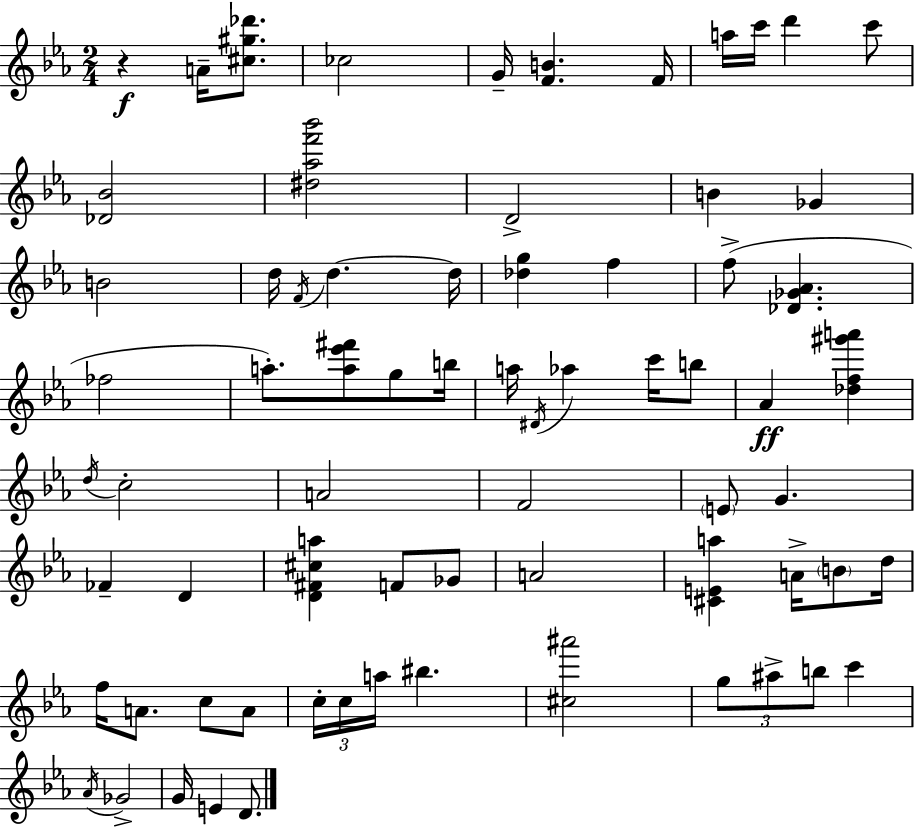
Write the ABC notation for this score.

X:1
T:
M:2/4
L:1/8
K:Cm
!f!z2 !tenuto!=A/2 [^c^g_d']3/2 | _c4 | !tenuto!G/2 [F=B]3 F/2 | =a/2 c'/2 d'2 c' |
[_DB]4 | [^daf'b']4 | !accent!D4 | =B2 _G2 |
=B4 | d/2 {/F/2} d3- d/2 | [_dg]2 f2 | (!accent!f [_D_GA]3 |
_f4 | .=a3/2) [=ae'^f'] g =b/2 | =a/2 {/^D/2} _a2 c'/2 =b | !ff!A2 [_df^g'=a']2 |
{/d/2} .c4 | =A4 | F4 | =E G3 |
!tenuto!_F2 D2 | [D^F^c=a]2 =F _G | =A4 | [^C=E=a]2 !accent!=A/2 =B d/2 |
f/2 =A3/2 c =A | (3.c/2 c/2 =a/2 ^b3 | [^c^a']4 | (3g !accent!^a =b c'2 |
{/A/2} !accent!_G4 | G/2 =E2 D3/2 |]